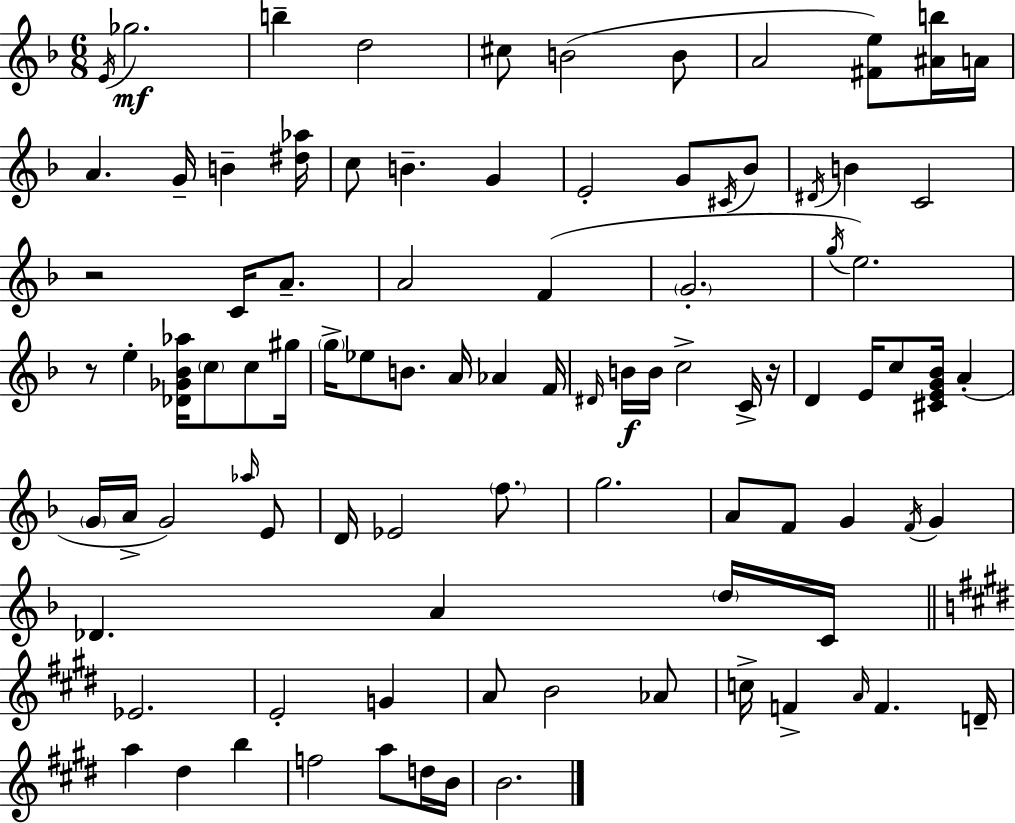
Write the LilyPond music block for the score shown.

{
  \clef treble
  \numericTimeSignature
  \time 6/8
  \key f \major
  \acciaccatura { e'16 }\mf ges''2. | b''4-- d''2 | cis''8 b'2( b'8 | a'2 <fis' e''>8) <ais' b''>16 a'16 | \break a'4. g'16-- b'4-- <dis'' aes''>16 | c''8 b'4.-- g'4 | e'2-. g'8 \acciaccatura { cis'16 } bes'8 | \acciaccatura { dis'16 } b'4 c'2 | \break r2 c'16 a'8.-- | a'2 f'4( | \parenthesize g'2.-. | \acciaccatura { g''16 } e''2.) | \break r8 e''4-. <des' ges' bes' aes''>16 \parenthesize c''8 c''8 gis''16 | \parenthesize g''16-> ees''8 b'8. a'16 aes'4 f'16 | \grace { dis'16 } b'16\f b'16 c''2-> c'16-> r16 | d'4 e'16 c''8 <cis' e' g' bes'>16 a'4-.( | \break \parenthesize g'16 a'16-> g'2) \grace { aes''16 } e'8 | d'16 ees'2 \parenthesize f''8. | g''2. | a'8 f'8 g'4 \acciaccatura { f'16 } g'4 | \break des'4. a'4 \parenthesize d''16 c'16 | \bar "||" \break \key e \major ees'2. | e'2-. g'4 | a'8 b'2 aes'8 | c''16-> f'4-> \grace { a'16 } f'4. d'16-- | \break a''4 dis''4 b''4 | f''2 a''8 d''16 b'16 | b'2. | \bar "|."
}